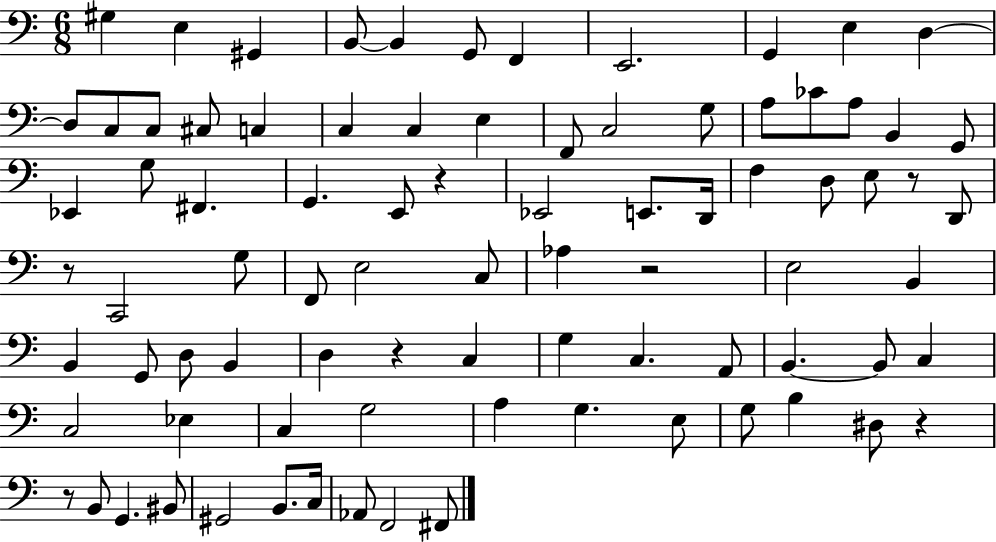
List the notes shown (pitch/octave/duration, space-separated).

G#3/q E3/q G#2/q B2/e B2/q G2/e F2/q E2/h. G2/q E3/q D3/q D3/e C3/e C3/e C#3/e C3/q C3/q C3/q E3/q F2/e C3/h G3/e A3/e Cb4/e A3/e B2/q G2/e Eb2/q G3/e F#2/q. G2/q. E2/e R/q Eb2/h E2/e. D2/s F3/q D3/e E3/e R/e D2/e R/e C2/h G3/e F2/e E3/h C3/e Ab3/q R/h E3/h B2/q B2/q G2/e D3/e B2/q D3/q R/q C3/q G3/q C3/q. A2/e B2/q. B2/e C3/q C3/h Eb3/q C3/q G3/h A3/q G3/q. E3/e G3/e B3/q D#3/e R/q R/e B2/e G2/q. B#2/e G#2/h B2/e. C3/s Ab2/e F2/h F#2/e